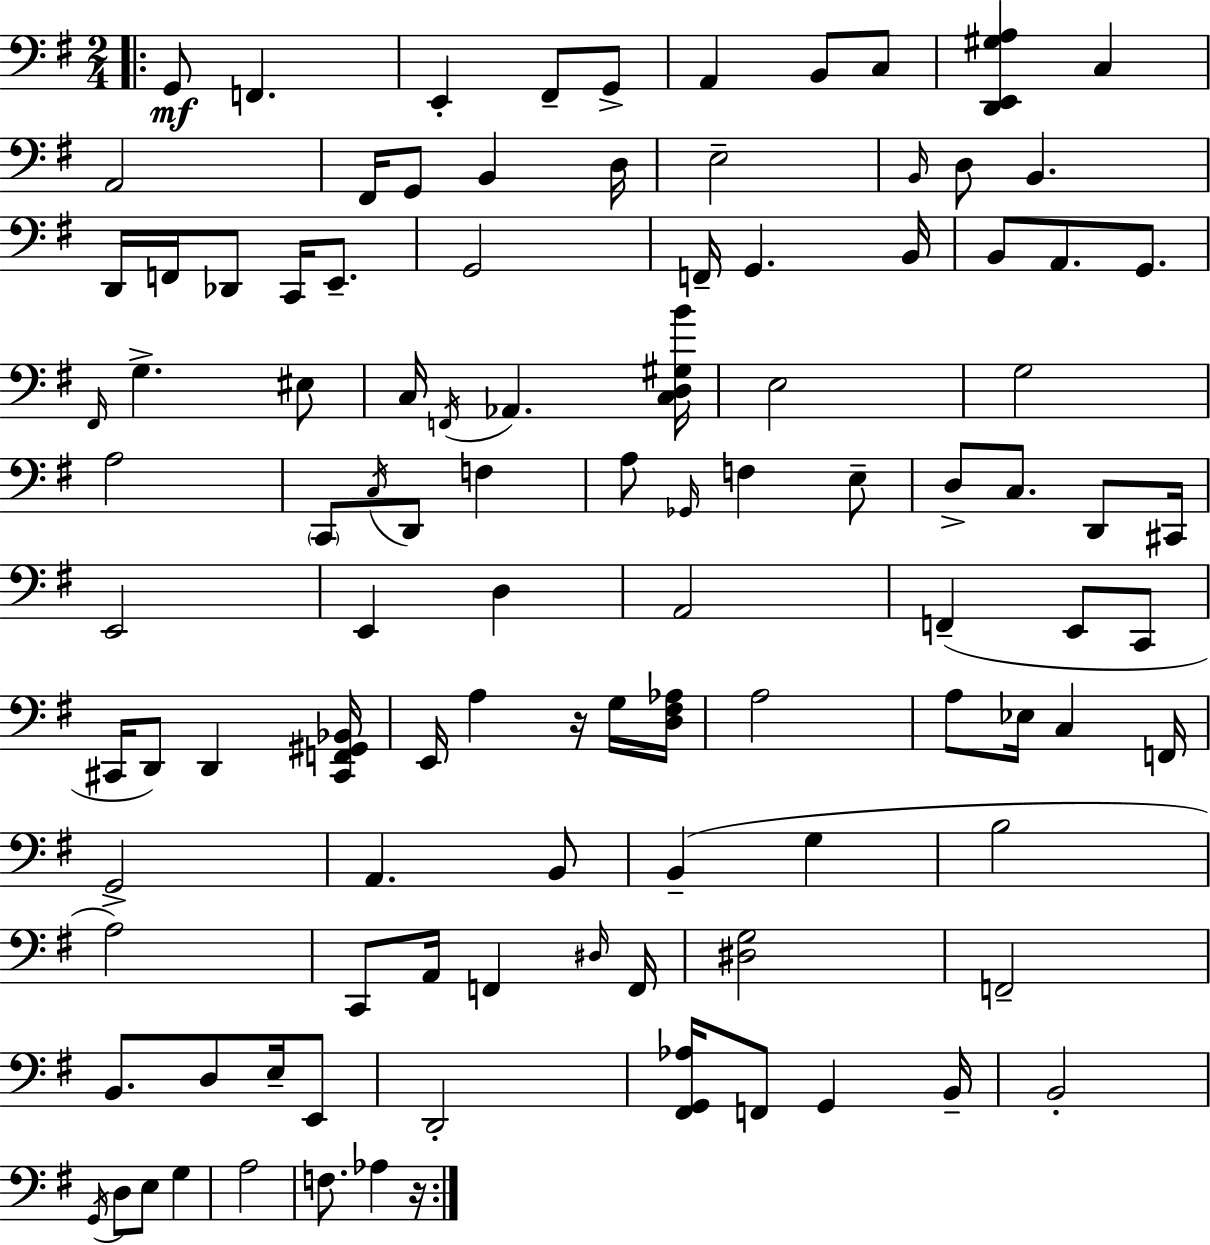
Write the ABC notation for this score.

X:1
T:
M:2/4
L:1/8
K:G clef=bass
|: !mf!G,, =F,,3 | .E,,2 !tenuto!F,, !accent!G,, | A,,2 B,, C, | [D,,E,,^G,A,]2 C,2 |
A,,4 | F,,/2 G,, B,,2 D,/2 | !tenuto!E,4 | {B,,/2} D, B,,3 |
D,,/2 =F,,/2 _D,, C,,/2 !tenuto!E,,3/2 | G,,4 | !tenuto!=F,,/2 G,,3 B,,/2 | B,, A,,3/2 G,,3/2 |
{F,,/2} !accent!G,3 ^E, | C,/2 {/=F,,/2} _A,,3 [C,D,^G,B]/2 | E,4 | G,4 |
A,4 | C,, {/C,/2} D,, =F,2 | A, {_G,,/2} =F,2 !tenuto!E, | !accent!D, C,3/2 D,, ^C,,/2 |
E,,4 | E,,2 D,2 | A,,4 | (!tenuto!=F,,2 E,, C,, |
^C,,/2 D,,) D,,2 [^C,,=F,,^G,,_B,,]/2 | E,,/2 A,2 z/2 G,/2 [D,F,_A,]/2 | A,4 | A, _E,/2 C,2 =F,,/2 |
G,,4 | A,,3 B,, | (!tenuto!B,,2 G,2 | B,4 |
!accent!A,4) | C,, A,,/2 =F,,2 {^D,/2} =F,,/2 | [^D,G,]4 | !tenuto!=F,,4 |
B,,3/2 D, !tenuto!E,/2 E,, | .D,,4 | [F,,G,,_A,]/2 =F,, G,,2 !tenuto!B,,/2 | .B,,4 |
{/G,,/2} D, E, G,2 | A,4 | =F,3/2 _A,2 z/2 :|